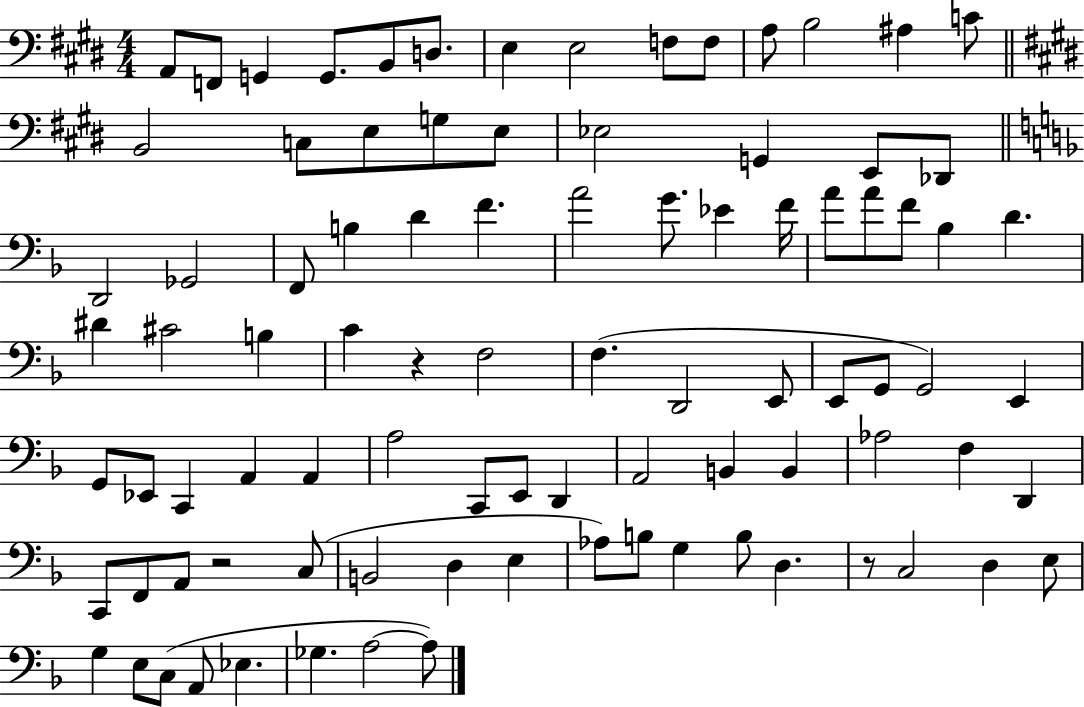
X:1
T:
M:4/4
L:1/8
K:E clef=bass
A,, =F,, =G,,2 =G,,3/2 B,, =D,3/2 | E,2 E,4 =F, =F, | A, B,4 ^A,2 =C ||
K:E clef=bass
B,,4 =C, E, =G, E, | _E,4 =G,,2 =E,, _D,, ||
K:F clef=bass
D,,4 _G,,4 | F,, =B,2 D2 F3 | A4 G3/2 _E2 F/2 | A A F B,2 D3 |
^D2 ^C4 =B,2 | C2 z2 F,4 | (F,3 D,,4 E,, | E,, G,, G,,4) E,,2 |
G,, _E,, C,,2 A,,2 A,,2 | A,4 C,, E,, D,,2 | A,,4 =B,,2 =B,,2 | _A,4 F,2 D,,2 |
C,, F,, A,, z4 (C, | =B,,4 D,2 E,2 | _A,) =B, G,2 =B, D,3 | z C,4 D,2 E, |
G,2 E, (C, A,, _E,3 | _G,3 A,4- A,) |]